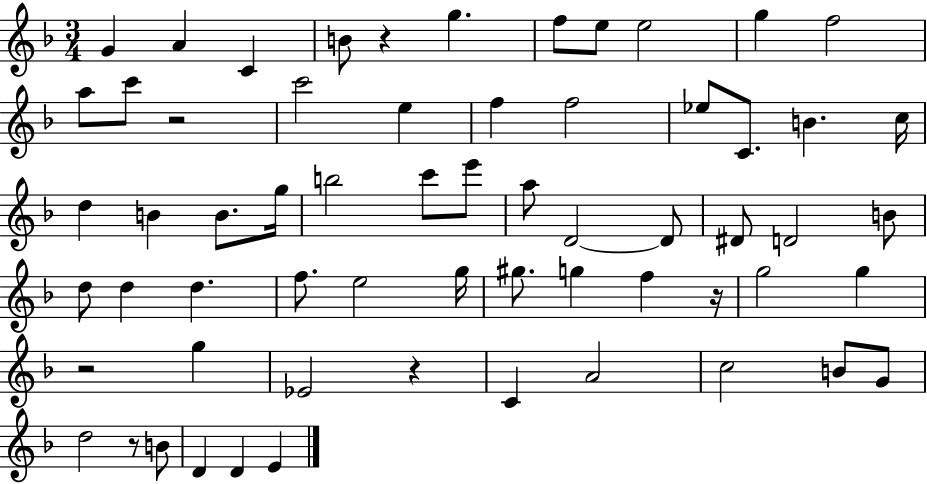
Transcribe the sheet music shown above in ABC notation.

X:1
T:
M:3/4
L:1/8
K:F
G2 A2 C2 | =B z2 g3 | f e e4 | g2 f4 |
a c' z4 | c'4 e2 | f2 f4 | _e C3/2 =B3 c/2 |
d2 =B2 =B3/2 g/2 | =b4 c' e' | a D4- D | ^D =D4 =B |
d d2 d3 | f3/2 e4 g/2 | ^g3/2 =g2 f2 z/2 | g4 g2 |
z4 g2 | _E4 z2 | C2 A4 | c4 =B G |
d4 z =B | D2 D2 E2 |]